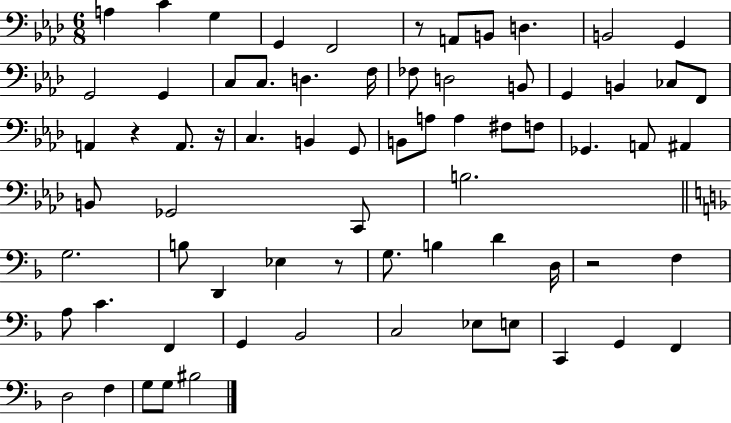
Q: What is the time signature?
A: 6/8